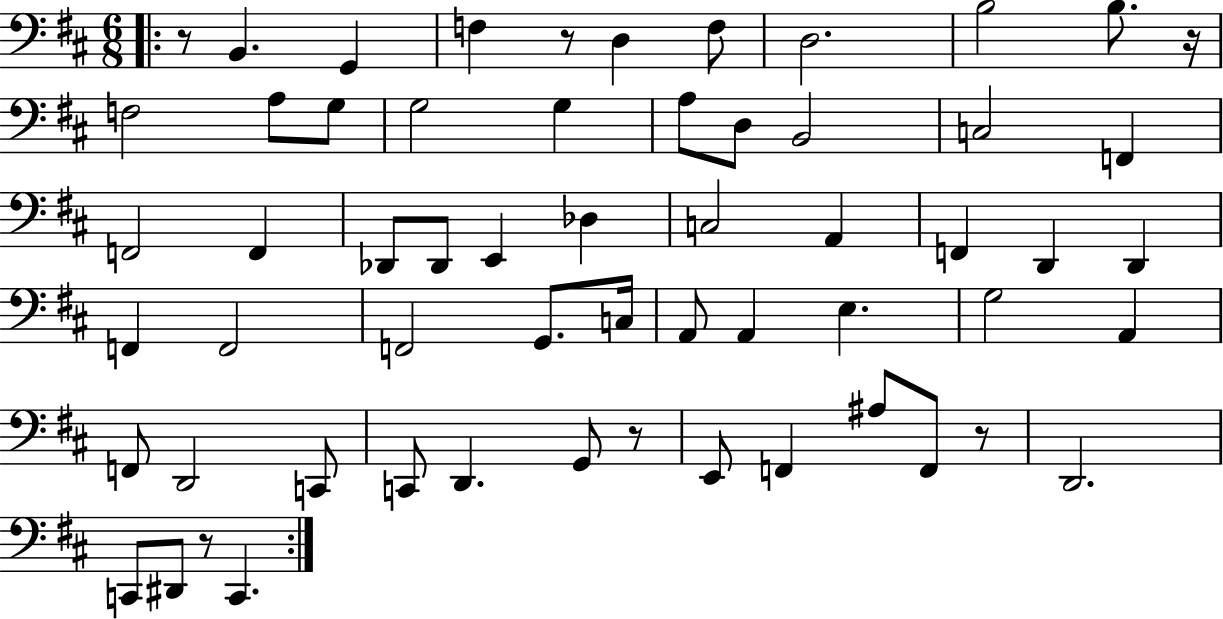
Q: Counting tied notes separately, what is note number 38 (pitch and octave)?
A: G3